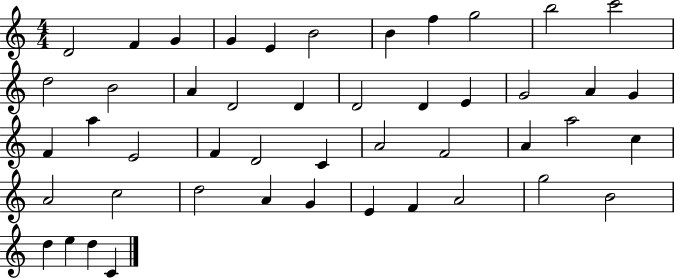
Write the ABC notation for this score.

X:1
T:
M:4/4
L:1/8
K:C
D4 F2 G2 | G2 E2 B4 | B2 f2 g4 | b4 c'4 |
d4 B4 | A2 D4 D2 | D4 D2 E2 | G4 A2 G2 |
F2 a2 E4 | F2 D4 C2 | A4 F4 | A2 a4 c2 |
A4 c4 | d4 A2 G2 | E2 F2 A4 | g4 B4 |
d2 e2 d2 C2 |]